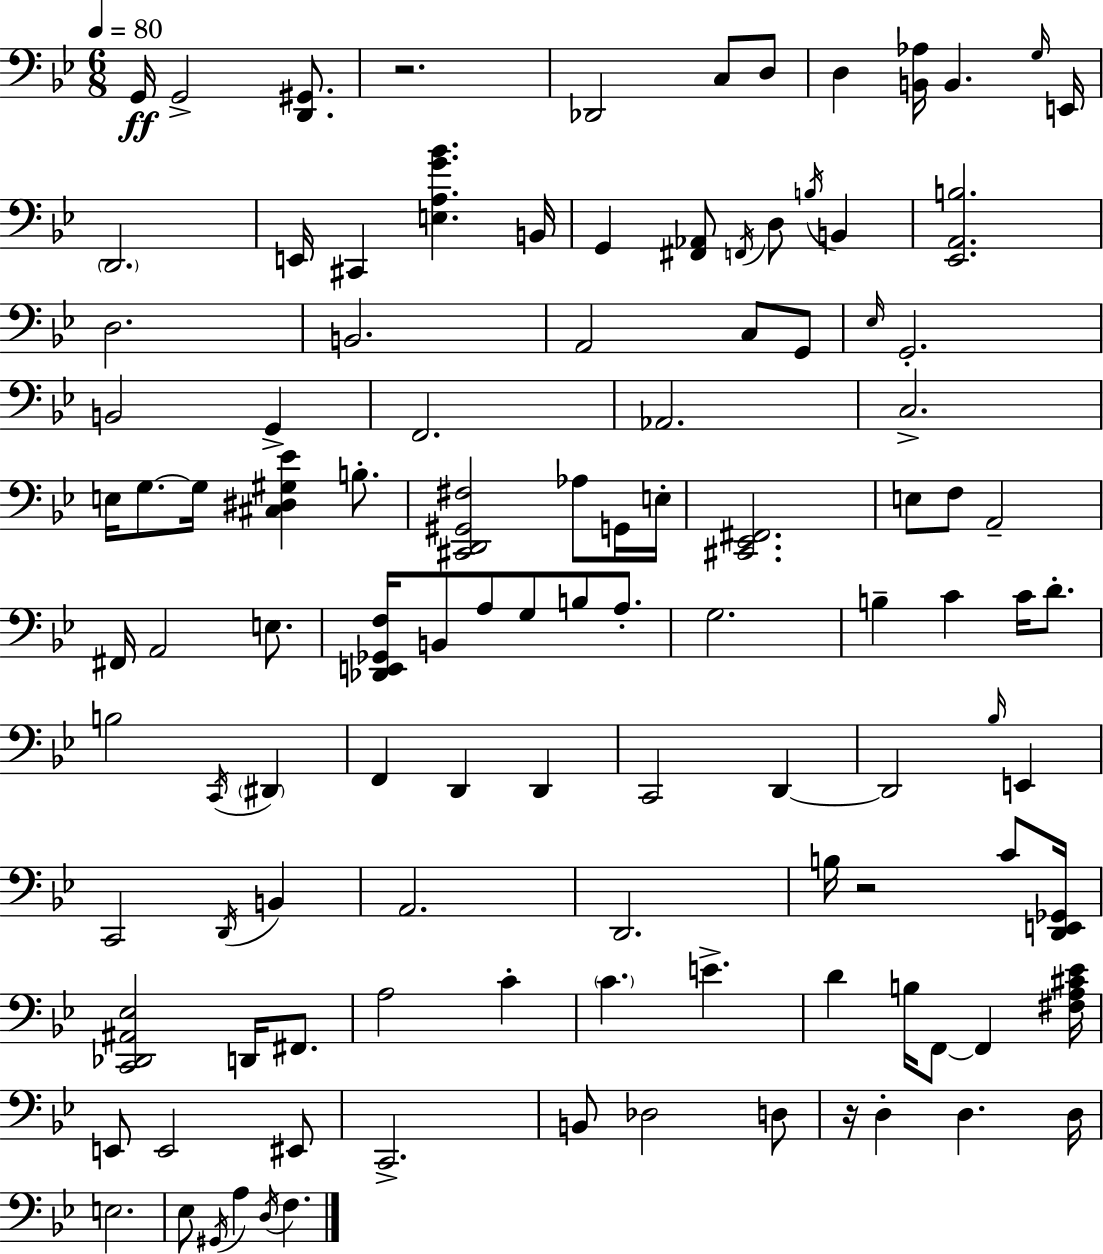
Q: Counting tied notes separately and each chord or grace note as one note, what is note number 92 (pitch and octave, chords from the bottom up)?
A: F2